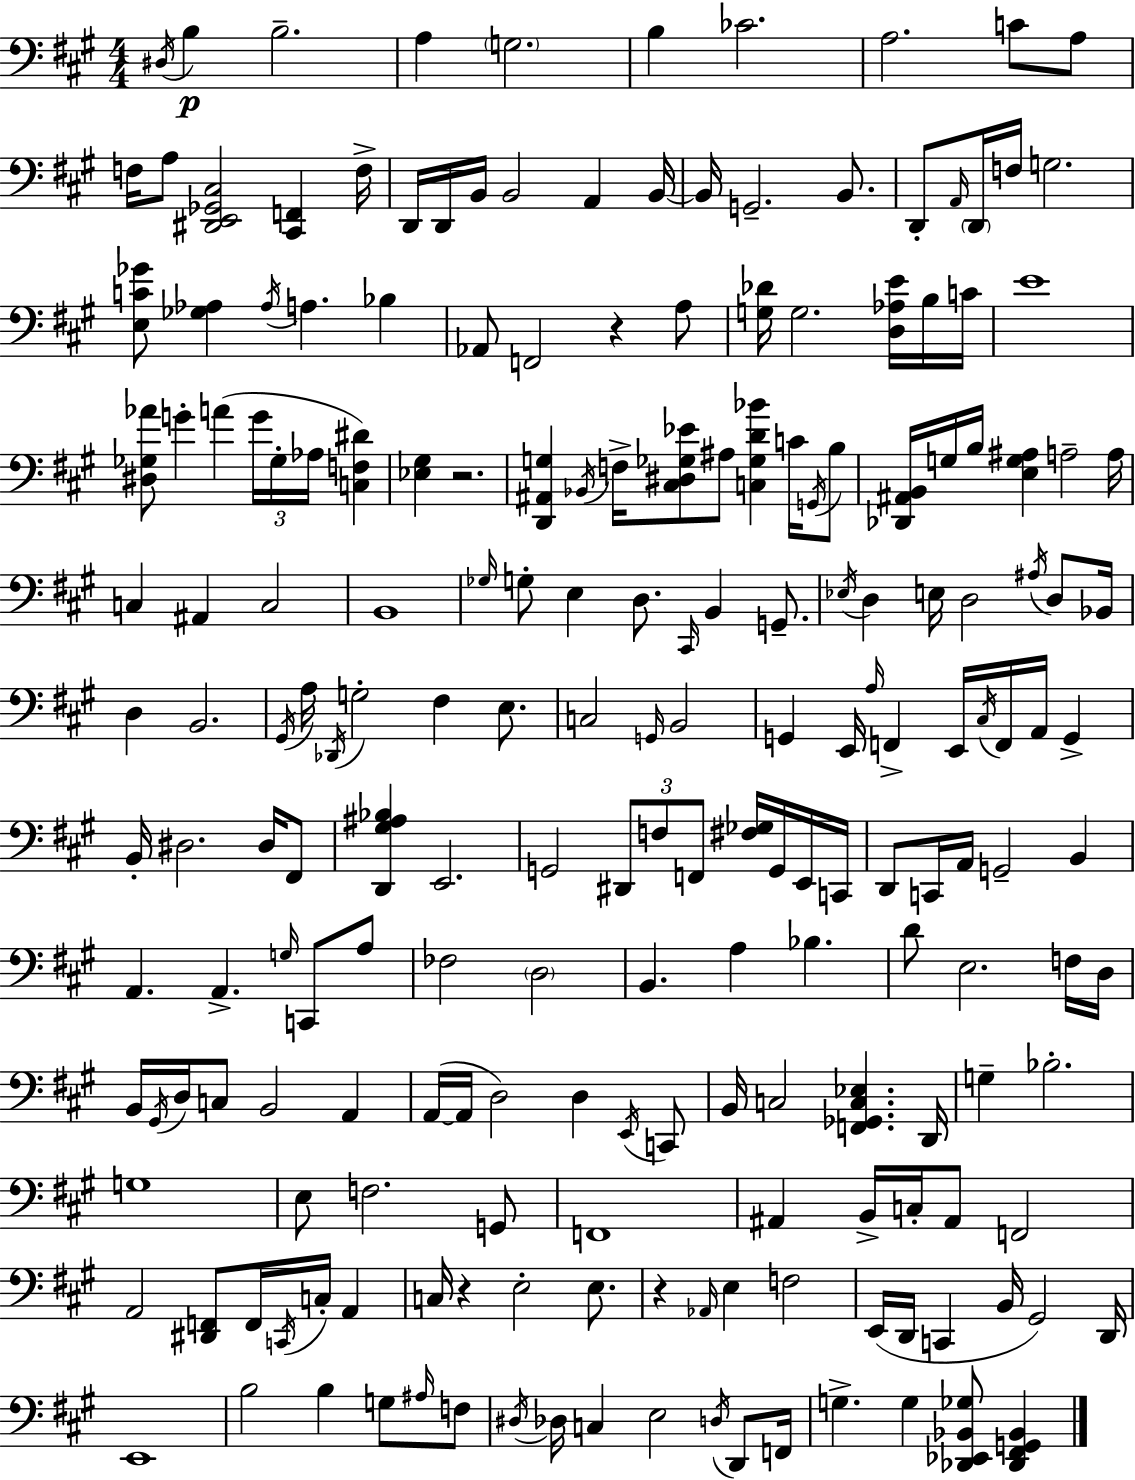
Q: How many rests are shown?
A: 4